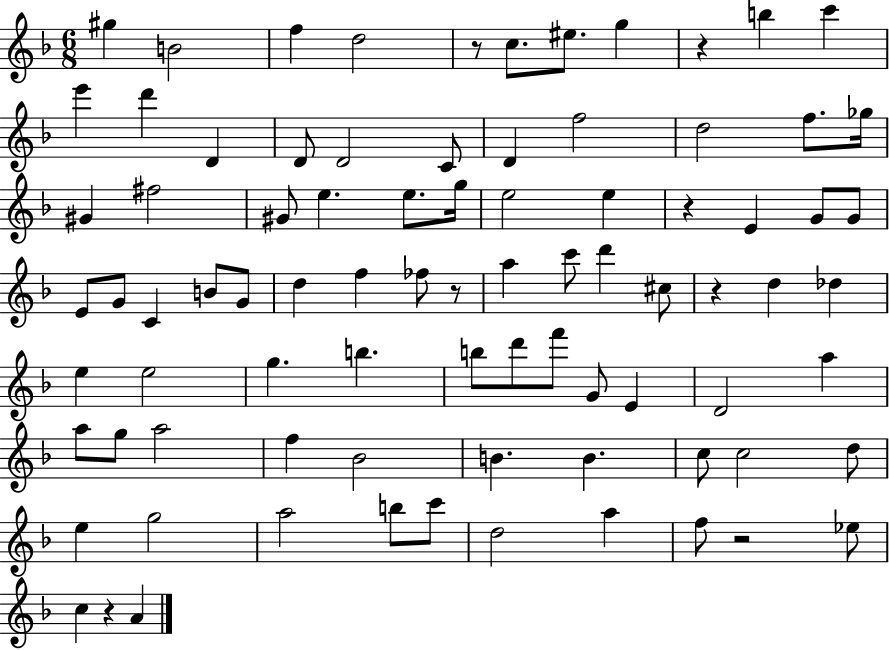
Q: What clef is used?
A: treble